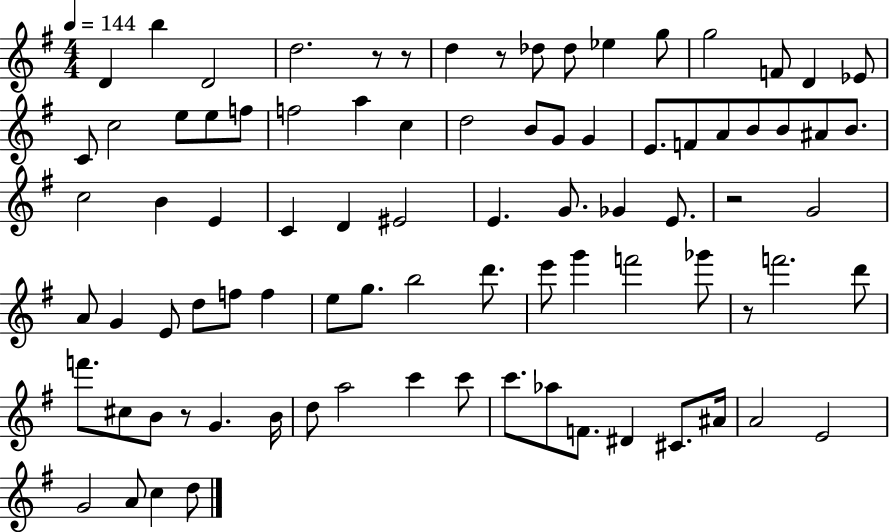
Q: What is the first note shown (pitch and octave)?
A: D4